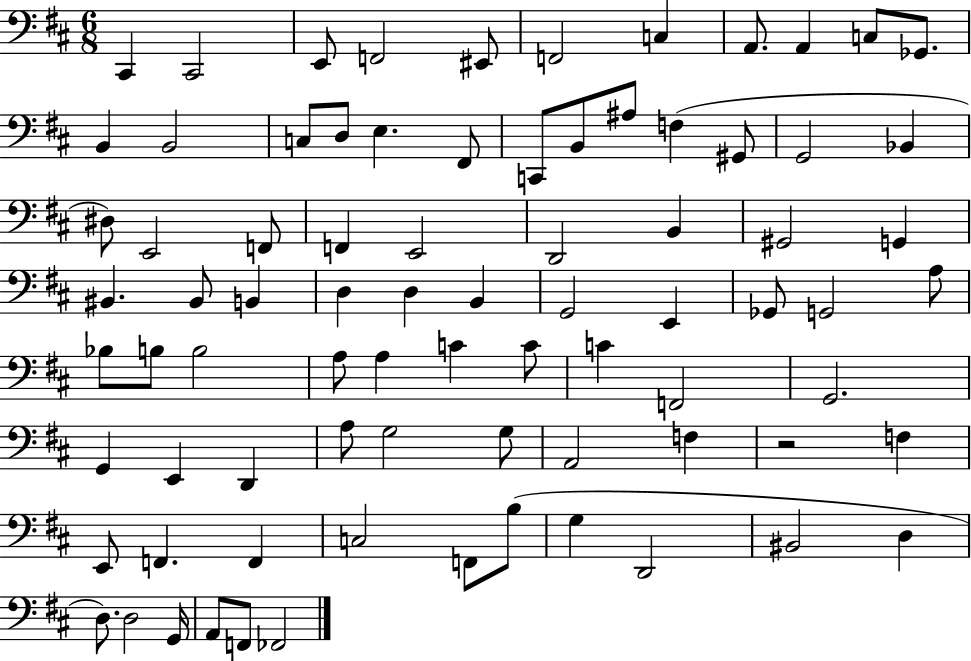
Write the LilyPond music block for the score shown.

{
  \clef bass
  \numericTimeSignature
  \time 6/8
  \key d \major
  cis,4 cis,2 | e,8 f,2 eis,8 | f,2 c4 | a,8. a,4 c8 ges,8. | \break b,4 b,2 | c8 d8 e4. fis,8 | c,8 b,8 ais8 f4( gis,8 | g,2 bes,4 | \break dis8) e,2 f,8 | f,4 e,2 | d,2 b,4 | gis,2 g,4 | \break bis,4. bis,8 b,4 | d4 d4 b,4 | g,2 e,4 | ges,8 g,2 a8 | \break bes8 b8 b2 | a8 a4 c'4 c'8 | c'4 f,2 | g,2. | \break g,4 e,4 d,4 | a8 g2 g8 | a,2 f4 | r2 f4 | \break e,8 f,4. f,4 | c2 f,8 b8( | g4 d,2 | bis,2 d4 | \break d8.) d2 g,16 | a,8 f,8 fes,2 | \bar "|."
}